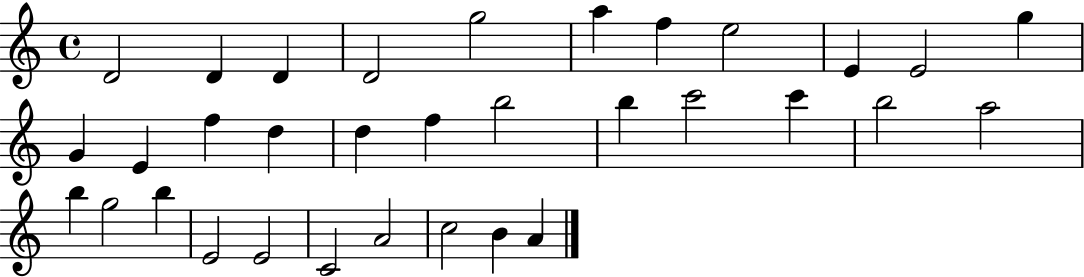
D4/h D4/q D4/q D4/h G5/h A5/q F5/q E5/h E4/q E4/h G5/q G4/q E4/q F5/q D5/q D5/q F5/q B5/h B5/q C6/h C6/q B5/h A5/h B5/q G5/h B5/q E4/h E4/h C4/h A4/h C5/h B4/q A4/q